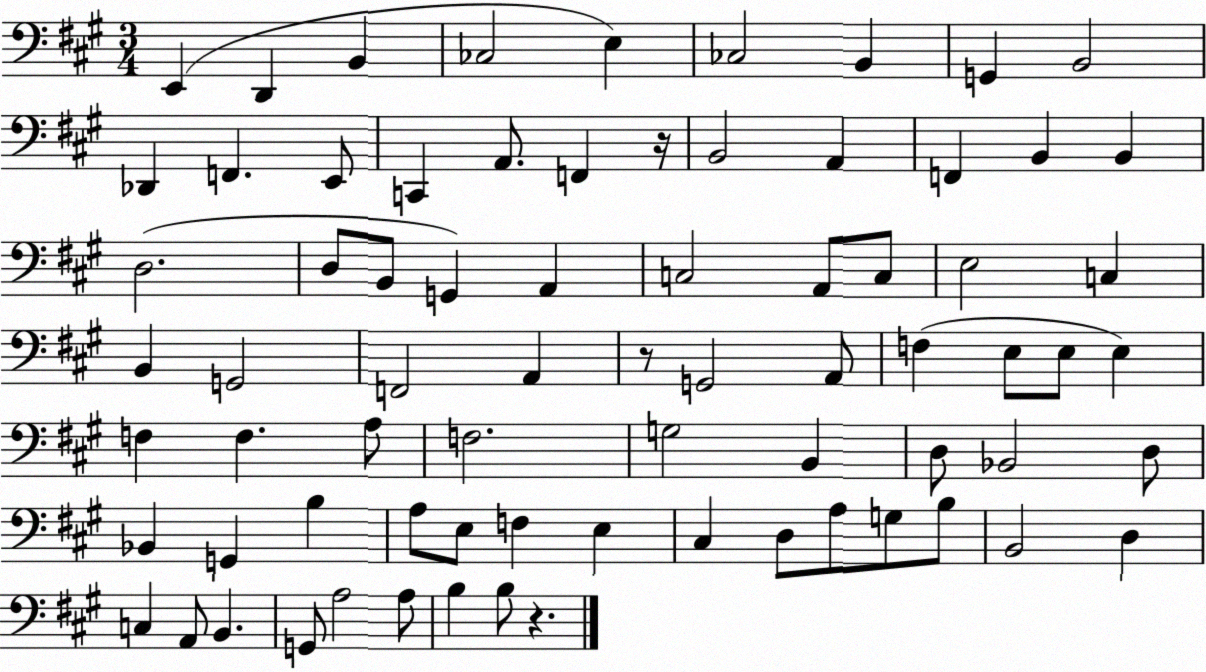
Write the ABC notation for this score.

X:1
T:
M:3/4
L:1/8
K:A clef=bass
(E,,2 D,,2 B,,2 | _C,4 E,2) | _C,4 B,,2 | =G,,2 B,,4 |
_D,,2 =F,,3 E,, | =C,,2 A,,3/2 =F,,2 z/2 | B,,4 A,,2 | =F,,2 B,,2 B,,2 |
(D,6 | D, B,, =G,,2) A,,2 | =C,4 A,, =C, | E,4 =C,2 |
B,,2 =G,,4 | =F,,4 A,,2 | z =G,,4 A,, | (=F,2 E, E, E,2) |
=F,2 =F,3 A, | =F,6 | =G,4 B,,2 | D, _B,,4 D, |
_B,,2 =G,,2 =B,2 | A, E, =F,2 E,2 | C,2 D, A, =G, B, | B,,4 D,2 |
=C,2 A,, B,,3 | =G,, A,4 A, | B,2 B, z3 |]